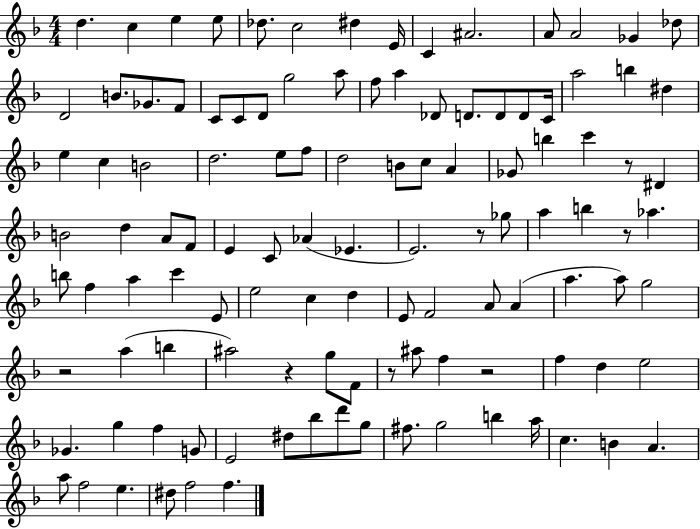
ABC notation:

X:1
T:
M:4/4
L:1/8
K:F
d3 c2 e2 e | _d3/2 c4 ^d2 E/2 | C2 ^A6 | A A4 _G2 _d |
D4 =B3/2 _G3/2 F | C C D g4 a | f a2 _D =D3/2 =D =D C/2 | a4 =b2 ^d2 |
e2 c2 =B4 | d6 e f | d4 =B c A2 | _G =b2 c'2 z ^D2 |
=B4 d2 A F | E2 C (_A2 _E3 | E6) z _g | a2 =b2 z _a3 |
=b f2 a2 c'2 E | e4 c2 d2 | E F4 A (A2 | a3 a) g4 |
z4 (a2 =b2 | ^a4) z2 g F | z ^a f2 z4 | f2 d2 e4 |
_G3 =g2 f2 =G | E4 ^d b =d' g | ^f3/2 g4 =b2 a/2 | c3 =B2 A3 |
a f4 e3 | ^d f4 f3 |]